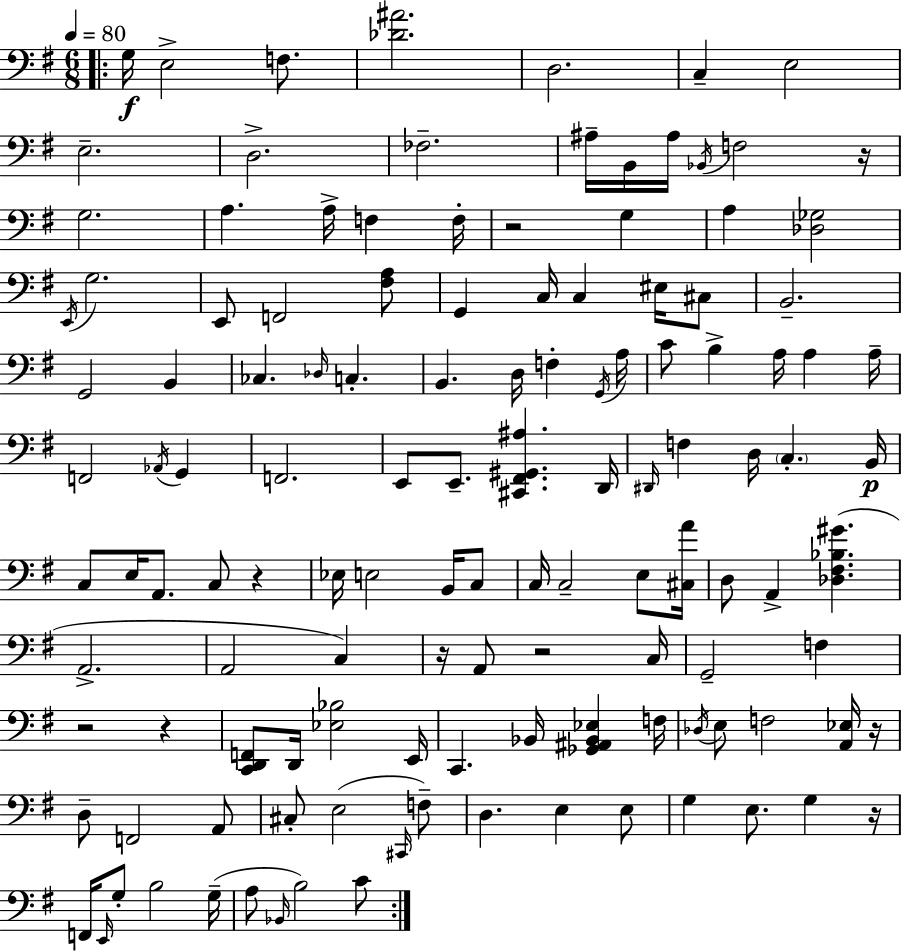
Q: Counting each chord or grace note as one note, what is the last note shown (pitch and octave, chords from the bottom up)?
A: C4